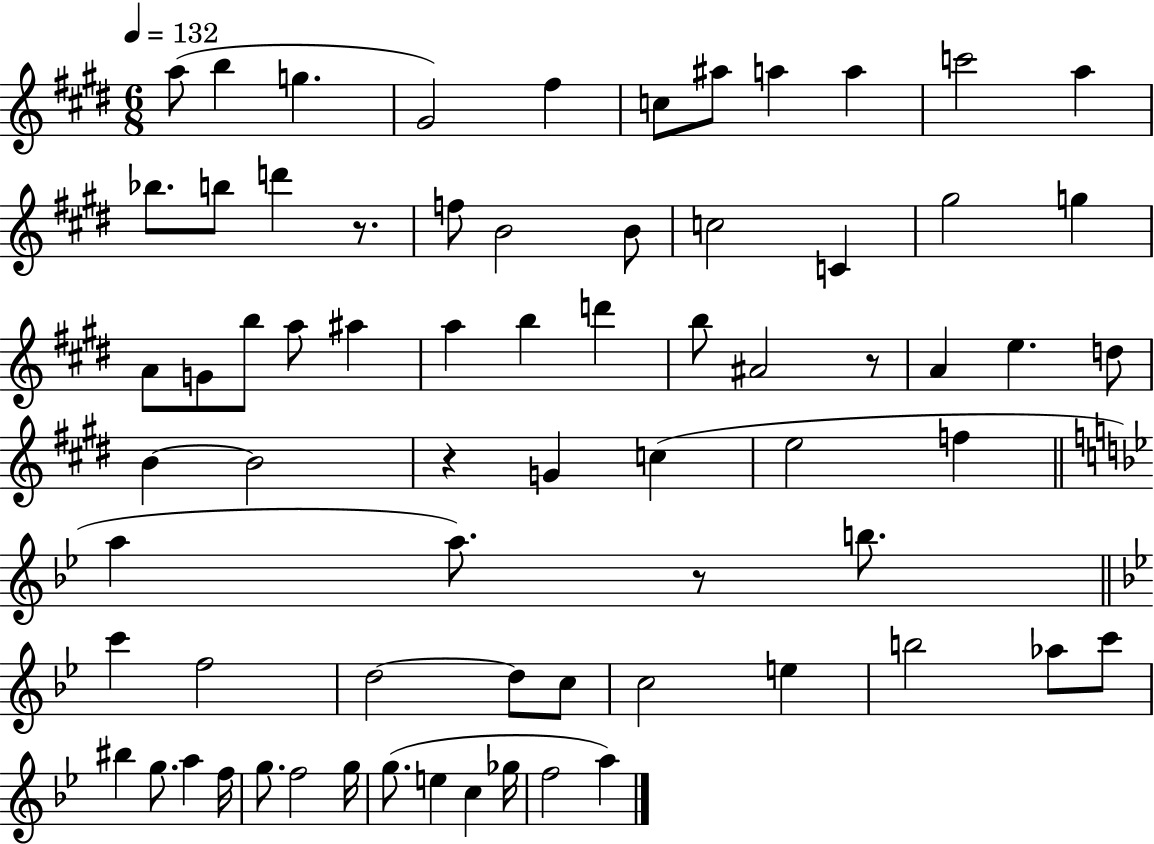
{
  \clef treble
  \numericTimeSignature
  \time 6/8
  \key e \major
  \tempo 4 = 132
  a''8( b''4 g''4. | gis'2) fis''4 | c''8 ais''8 a''4 a''4 | c'''2 a''4 | \break bes''8. b''8 d'''4 r8. | f''8 b'2 b'8 | c''2 c'4 | gis''2 g''4 | \break a'8 g'8 b''8 a''8 ais''4 | a''4 b''4 d'''4 | b''8 ais'2 r8 | a'4 e''4. d''8 | \break b'4~ b'2 | r4 g'4 c''4( | e''2 f''4 | \bar "||" \break \key g \minor a''4 a''8.) r8 b''8. | \bar "||" \break \key g \minor c'''4 f''2 | d''2~ d''8 c''8 | c''2 e''4 | b''2 aes''8 c'''8 | \break bis''4 g''8. a''4 f''16 | g''8. f''2 g''16 | g''8.( e''4 c''4 ges''16 | f''2 a''4) | \break \bar "|."
}